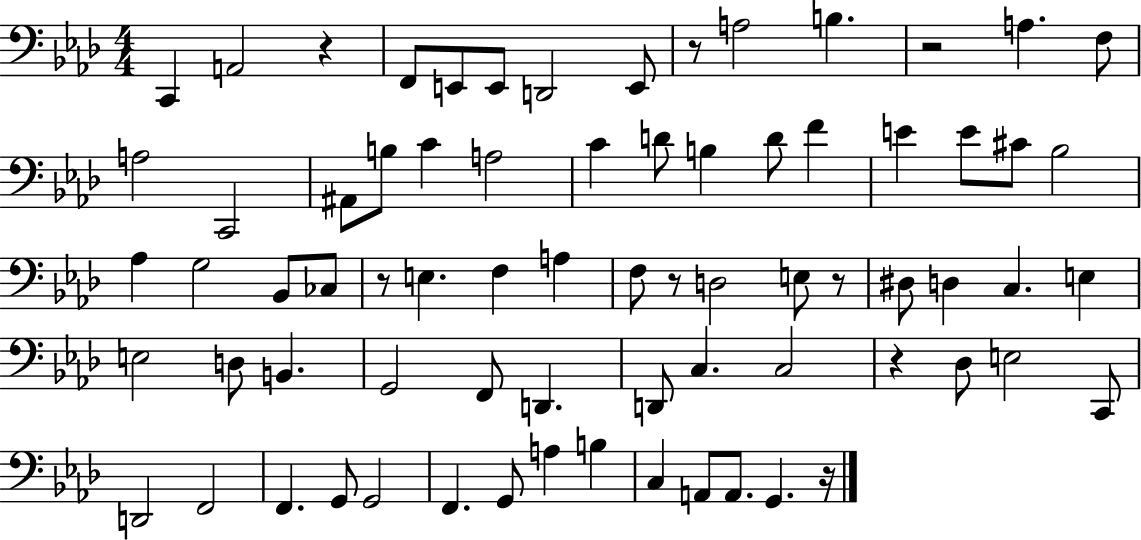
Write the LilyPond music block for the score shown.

{
  \clef bass
  \numericTimeSignature
  \time 4/4
  \key aes \major
  c,4 a,2 r4 | f,8 e,8 e,8 d,2 e,8 | r8 a2 b4. | r2 a4. f8 | \break a2 c,2 | ais,8 b8 c'4 a2 | c'4 d'8 b4 d'8 f'4 | e'4 e'8 cis'8 bes2 | \break aes4 g2 bes,8 ces8 | r8 e4. f4 a4 | f8 r8 d2 e8 r8 | dis8 d4 c4. e4 | \break e2 d8 b,4. | g,2 f,8 d,4. | d,8 c4. c2 | r4 des8 e2 c,8 | \break d,2 f,2 | f,4. g,8 g,2 | f,4. g,8 a4 b4 | c4 a,8 a,8. g,4. r16 | \break \bar "|."
}